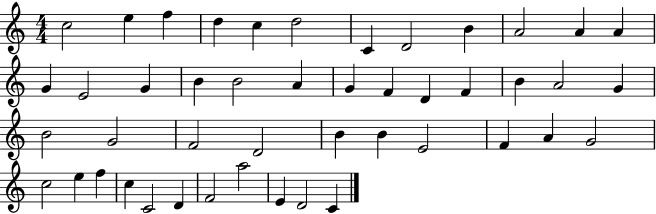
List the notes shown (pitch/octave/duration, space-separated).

C5/h E5/q F5/q D5/q C5/q D5/h C4/q D4/h B4/q A4/h A4/q A4/q G4/q E4/h G4/q B4/q B4/h A4/q G4/q F4/q D4/q F4/q B4/q A4/h G4/q B4/h G4/h F4/h D4/h B4/q B4/q E4/h F4/q A4/q G4/h C5/h E5/q F5/q C5/q C4/h D4/q F4/h A5/h E4/q D4/h C4/q